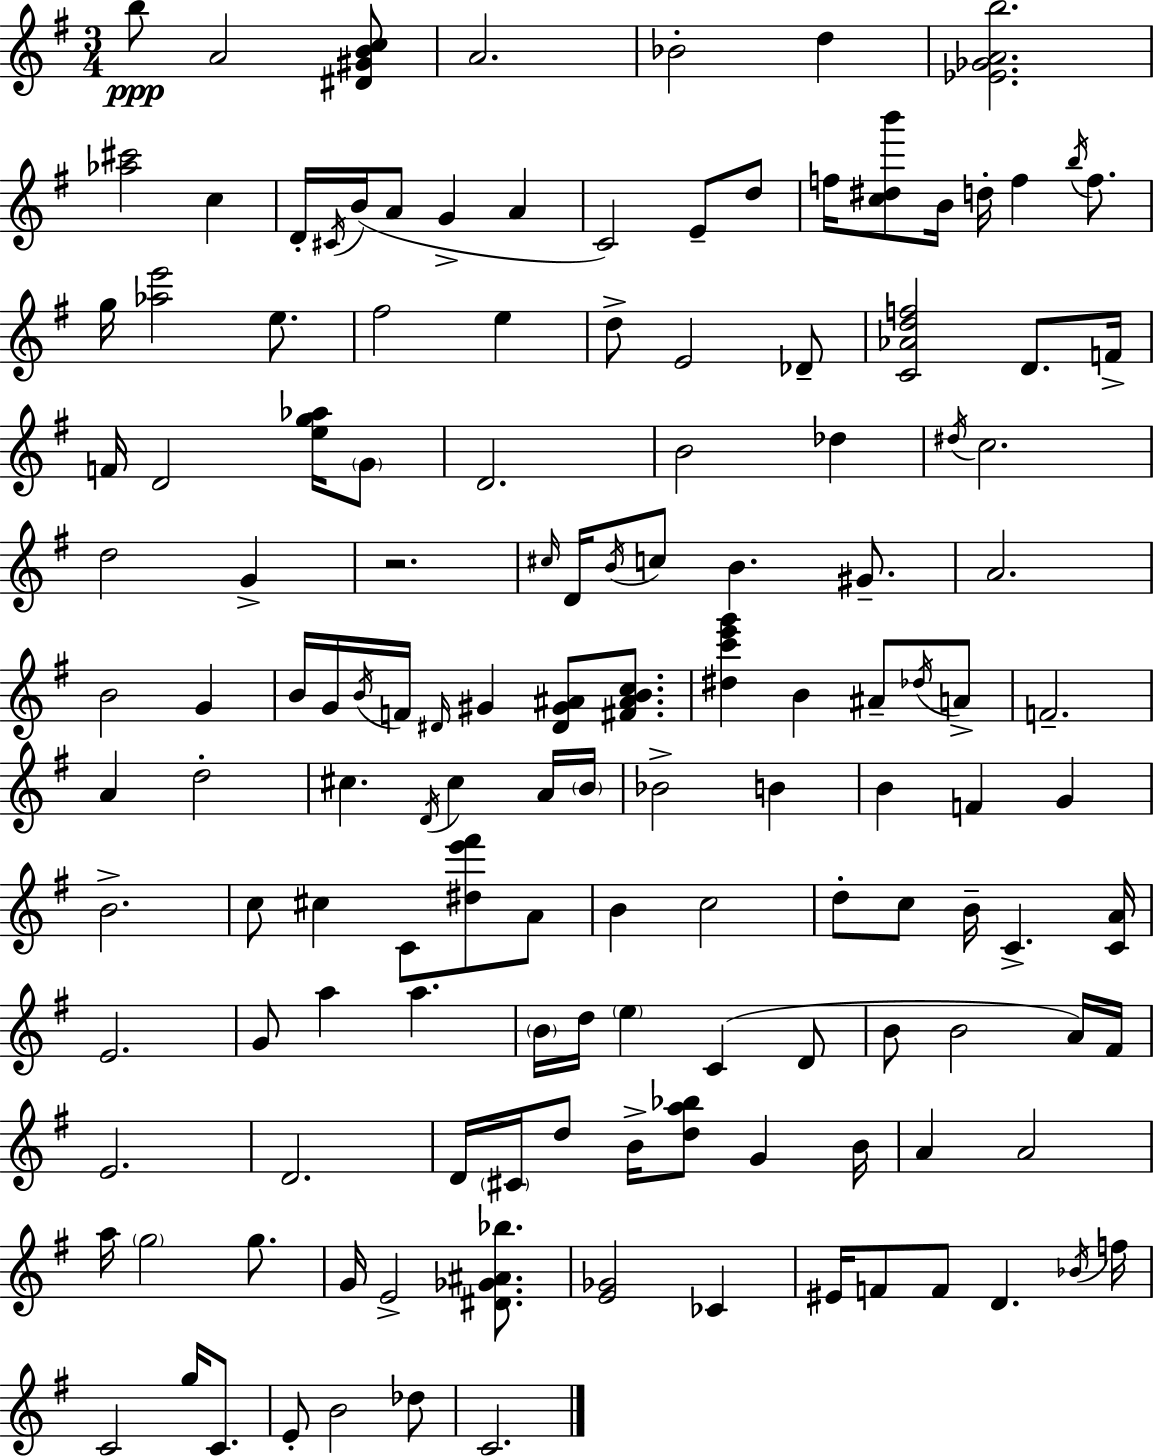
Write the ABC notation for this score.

X:1
T:
M:3/4
L:1/8
K:Em
!ppp!b A4 [^D^GBc] | A6 | ._B4 d2 | [_E_GAb]6 |
[_a^c']4 =c2 | .D/2 {/^C/2} (B/2 A !accent!G2 A2 | C4) !tenuto!E d | =f/2 [c^db'] B/2 .=d/2 =f2 {/b/2} =f3/2 |
g/2 [_ae']4 e3/2 | f4 e2 | !accent!d E4 !tenuto!_D | [C_Ad=f]4 D3/2 !accent!=F/2 |
=F/2 D4 [eg_a]/2 G | D6 | B4 _d2 | {/^d/2} c6 |
d4 !accent!G2 | z6 | {^c/2} D/2 {/B/2} =c B3 !tenuto!^G3/2 | A6 |
B4 G2 | B/2 G/2 {/B/2} =F/2 {^D/2} ^G2 [^D^G^A] [^F^ABc]3/2 | [^dc'e'g']2 B2 !tenuto!^A {/_d/2} !accent!=A | !tenuto!=F6 |
A2 .d4 | ^c3 {/D/2} ^c2 A/2 B/2 | !accent!_B4 =B2 | B2 =F2 G2 |
!accent!B6 | c ^c2 =C [^de'f'] A | B2 c4 | .d c !tenuto!B/2 !accent!C3 [CA]/2 |
E6 | G a2 a3 | B/2 d/2 e2 (C2 D | B B4 A/2) F/2 |
E6 | D6 | D/2 ^C/2 d !accent!B/2 [da_b] G2 =B/2 | A2 A4 |
a/2 g4 g3/2 | G/2 !accent!E4 [^D_G^A_b]3/2 | [E_G]4 _C2 | ^E/2 =F =F D3 {/_B/2} =f/2 |
C4 g/2 C3/2 | .E B4 _d | C6 |]